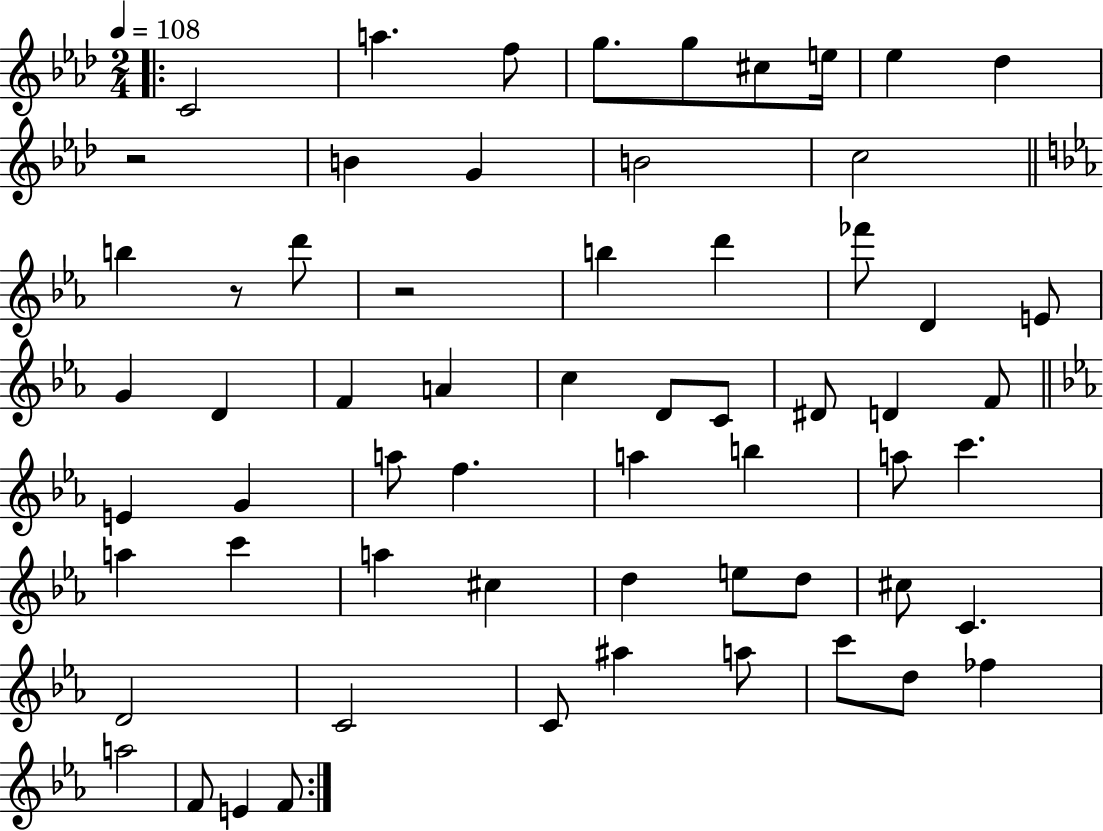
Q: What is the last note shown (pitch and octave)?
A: F4